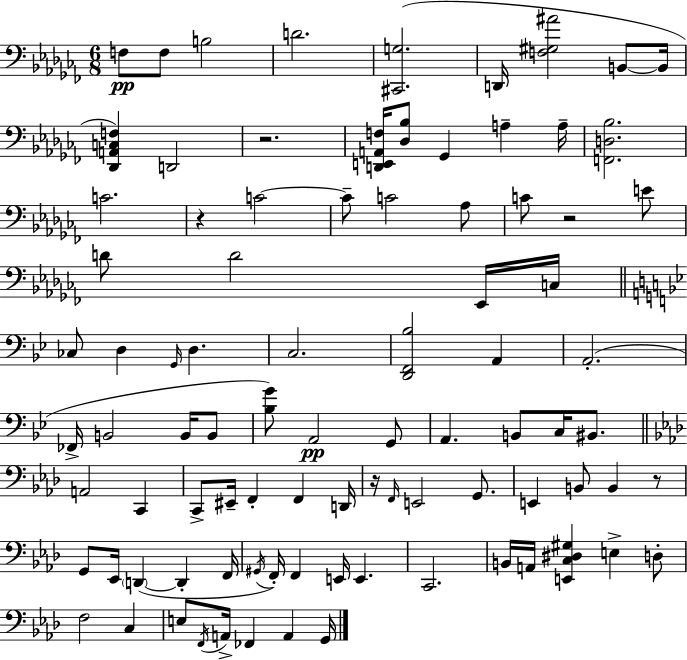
{
  \clef bass
  \numericTimeSignature
  \time 6/8
  \key aes \minor
  f8\pp f8 b2 | d'2. | <cis, g>2.( | d,16 <f gis ais'>2 b,8~ b,16 | \break <des, a, c f>4) d,2 | r2. | <d, e, a, f>16 <des bes>8 ges,4 a4-- a16-- | <f, d bes>2. | \break c'2. | r4 c'2~ | c'8-- c'2 aes8 | c'8 r2 e'8 | \break d'8 d'2 ees,16 c16 | \bar "||" \break \key g \minor ces8 d4 \grace { g,16 } d4. | c2. | <d, f, bes>2 a,4 | a,2.-.( | \break fes,16-> b,2 b,16 b,8 | <bes g'>8) a,2\pp g,8 | a,4. b,8 c16 bis,8. | \bar "||" \break \key f \minor a,2 c,4 | c,8-> eis,16-- f,4-. f,4 d,16 | r16 \grace { f,16 } e,2 g,8. | e,4 b,8 b,4 r8 | \break g,8 ees,16 \parenthesize d,4~( d,4-. f,16 | \acciaccatura { gis,16 }) f,16-. f,4 e,16 e,4. | c,2. | b,16 a,16 <e, c dis gis>4 e4-> d8-. | \break f2 c4 | e8 \acciaccatura { f,16 } a,16-> fes,4 a,4 g,16 | \bar "|."
}